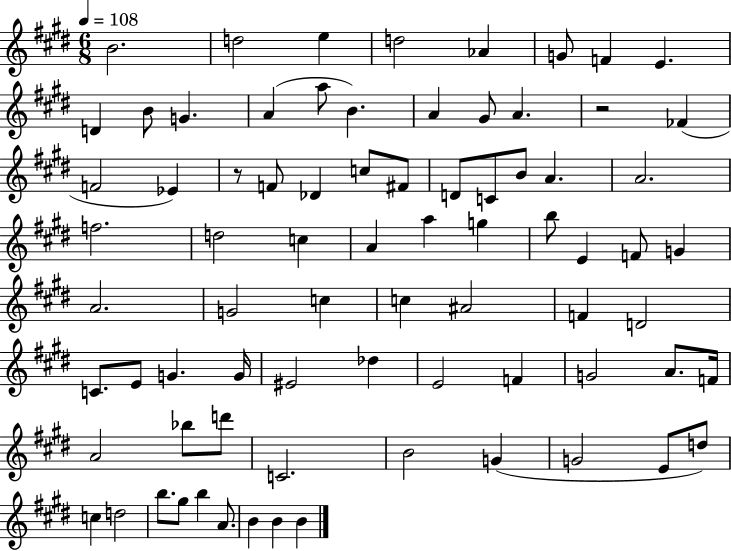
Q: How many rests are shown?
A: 2